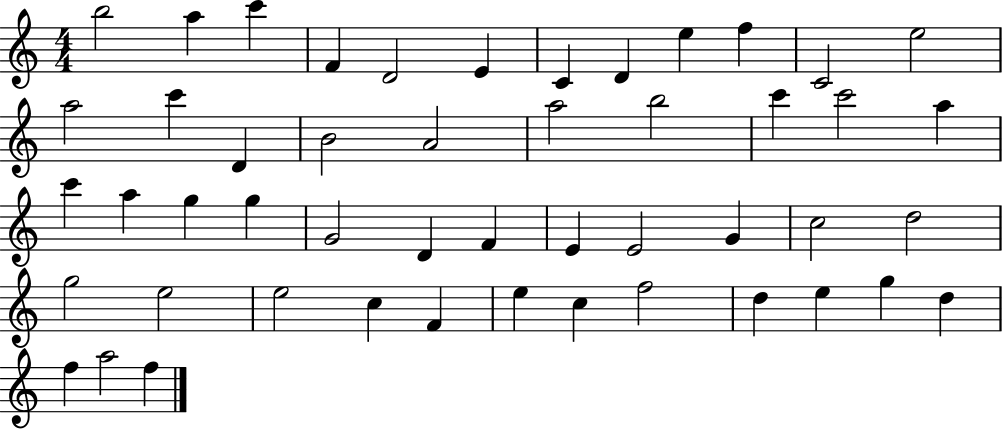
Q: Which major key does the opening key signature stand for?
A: C major